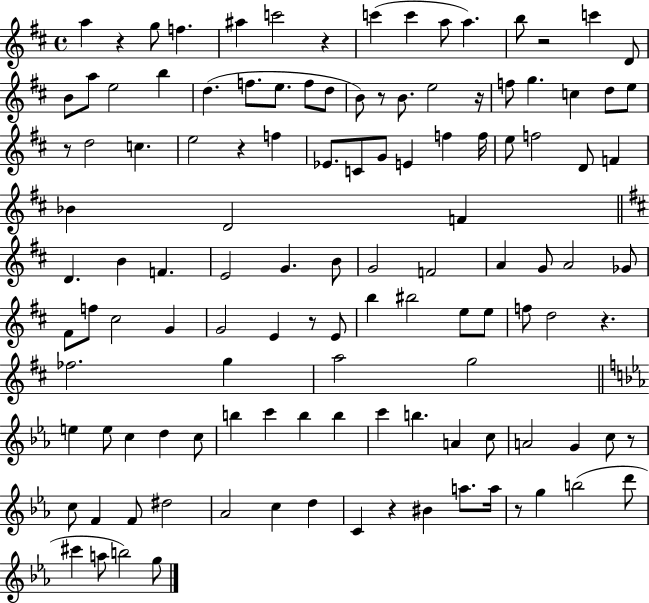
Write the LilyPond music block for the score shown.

{
  \clef treble
  \time 4/4
  \defaultTimeSignature
  \key d \major
  a''4 r4 g''8 f''4. | ais''4 c'''2 r4 | c'''4( c'''4 a''8 a''4.) | b''8 r2 c'''4 d'8 | \break b'8 a''8 e''2 b''4 | d''4.( f''8. e''8. f''8 d''8 | b'8) r8 b'8. e''2 r16 | f''8 g''4. c''4 d''8 e''8 | \break r8 d''2 c''4. | e''2 r4 f''4 | ees'8. c'8 g'8 e'4 f''4 f''16 | e''8 f''2 d'8 f'4 | \break bes'4 d'2 f'4 | \bar "||" \break \key d \major d'4. b'4 f'4. | e'2 g'4. b'8 | g'2 f'2 | a'4 g'8 a'2 ges'8 | \break fis'8 f''8 cis''2 g'4 | g'2 e'4 r8 e'8 | b''4 bis''2 e''8 e''8 | f''8 d''2 r4. | \break fes''2. g''4 | a''2 g''2 | \bar "||" \break \key ees \major e''4 e''8 c''4 d''4 c''8 | b''4 c'''4 b''4 b''4 | c'''4 b''4. a'4 c''8 | a'2 g'4 c''8 r8 | \break c''8 f'4 f'8 dis''2 | aes'2 c''4 d''4 | c'4 r4 bis'4 a''8. a''16 | r8 g''4 b''2( d'''8 | \break cis'''4 a''8 b''2) g''8 | \bar "|."
}